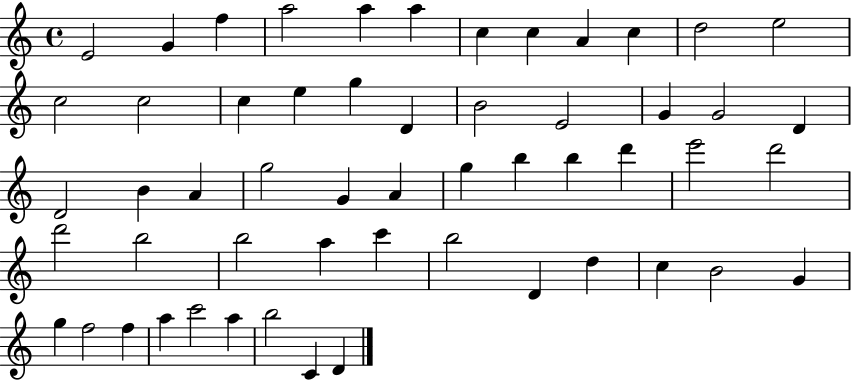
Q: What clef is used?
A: treble